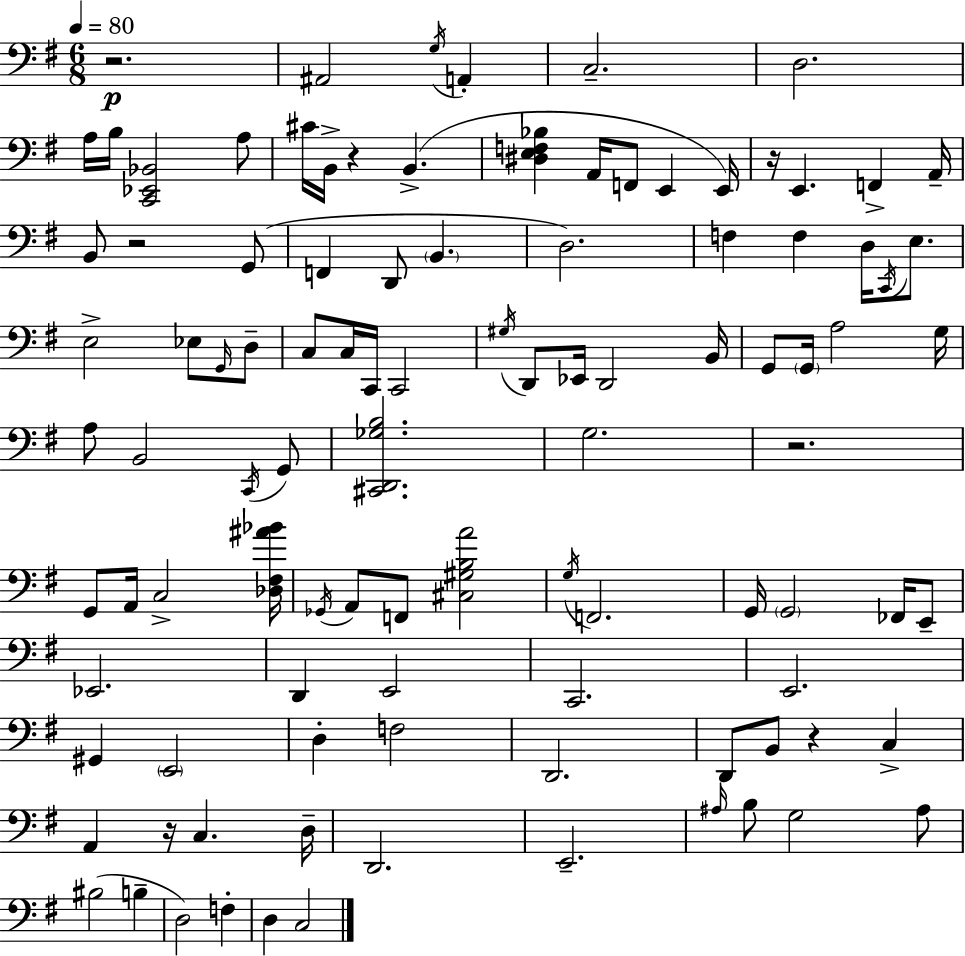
{
  \clef bass
  \numericTimeSignature
  \time 6/8
  \key g \major
  \tempo 4 = 80
  r2.\p | ais,2 \acciaccatura { g16 } a,4-. | c2.-- | d2. | \break a16 b16 <c, ees, bes,>2 a8 | cis'16 b,16-> r4 b,4.->( | <dis e f bes>4 a,16 f,8 e,4 e,16) | r16 e,4. f,4-> a,16-- | \break b,8 r2 g,8( | f,4 d,8 \parenthesize b,4. | d2.) | f4 f4 d16 \acciaccatura { c,16 } e8. | \break e2-> ees8 \grace { g,16 } d8-- | c8 c16 c,16 c,2 | \acciaccatura { gis16 } d,8 ees,16 d,2 b,16 | g,8 \parenthesize g,16 a2 g16 | \break a8 b,2 \acciaccatura { c,16 } g,8 | <cis, d, ges b>2. | g2. | r2. | \break g,8 a,16 c2-> <des fis ais' bes'>16 | \acciaccatura { ges,16 } a,8 f,8 <cis gis b a'>2 | \acciaccatura { g16 } f,2. | g,16 \parenthesize g,2 fes,16 e,8-- | \break ees,2. | d,4 e,2 | c,2. | e,2. | \break gis,4 \parenthesize e,2 | d4-. f2 | d,2. | d,8 b,8 r4 c4-> | \break a,4 r16 c4. d16-- | d,2. | e,2.-- | \grace { ais16 } b8 g2 ais8 | \break bis2( b4-- | d2) f4-. | d4 c2 | \bar "|."
}